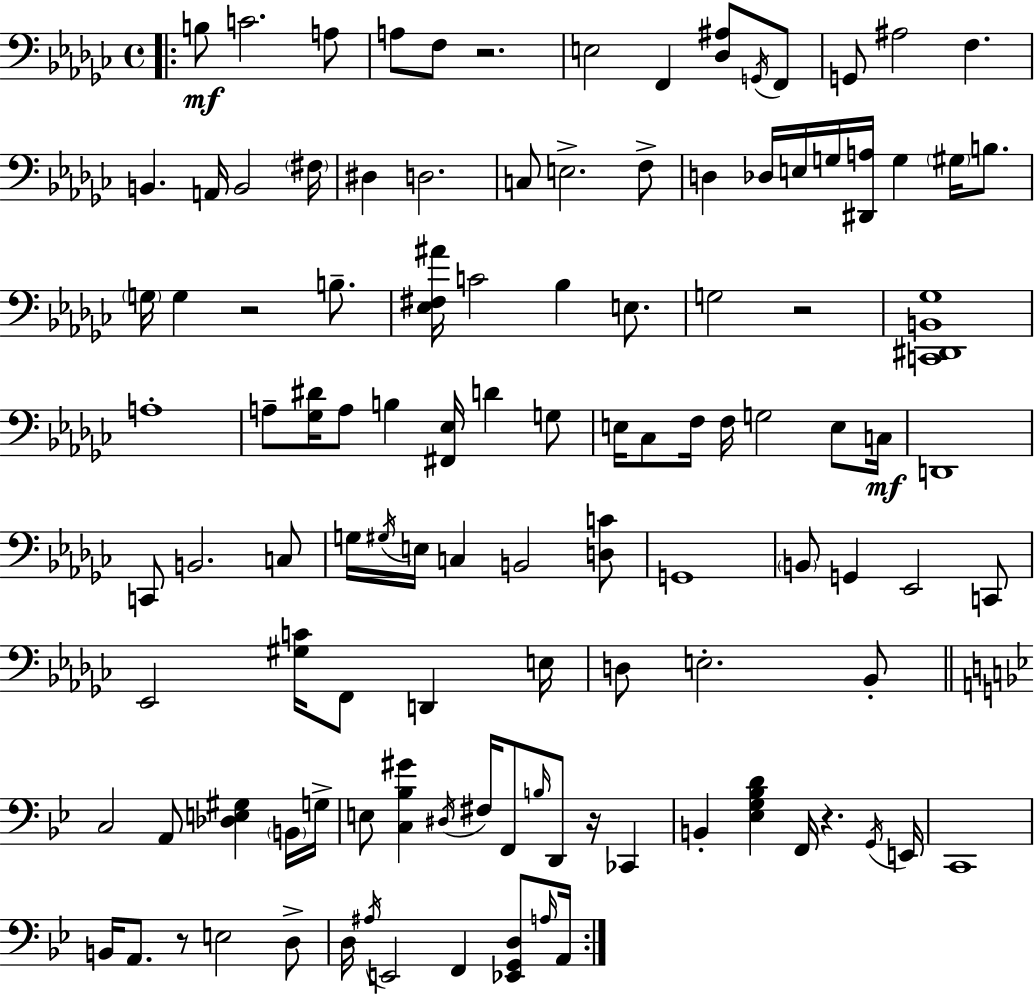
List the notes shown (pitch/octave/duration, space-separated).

B3/e C4/h. A3/e A3/e F3/e R/h. E3/h F2/q [Db3,A#3]/e {G2/s} F2/e G2/e A#3/h F3/q. B2/q. A2/s B2/h F#3/s D#3/q D3/h. C3/e E3/h. F3/e D3/q Db3/s E3/s G3/s [D#2,A3]/s G3/q G#3/s B3/e. G3/s G3/q R/h B3/e. [Eb3,F#3,A#4]/s C4/h Bb3/q E3/e. G3/h R/h [C2,D#2,B2,Gb3]/w A3/w A3/e [Gb3,D#4]/s A3/e B3/q [F#2,Eb3]/s D4/q G3/e E3/s Cb3/e F3/s F3/s G3/h E3/e C3/s D2/w C2/e B2/h. C3/e G3/s {G#3/s} E3/s C3/q B2/h [D3,C4]/e G2/w B2/e G2/q Eb2/h C2/e Eb2/h [G#3,C4]/s F2/e D2/q E3/s D3/e E3/h. Bb2/e C3/h A2/e [Db3,E3,G#3]/q B2/s G3/s E3/e [C3,Bb3,G#4]/q {D#3/s} F#3/s F2/e {B3/s} D2/e R/s Cb2/q B2/q [Eb3,G3,Bb3,D4]/q F2/s R/q. {G2/s} E2/s C2/w B2/s A2/e. R/e E3/h D3/e D3/s {A#3/s} E2/h F2/q [Eb2,G2,D3]/e {A3/s} A2/s